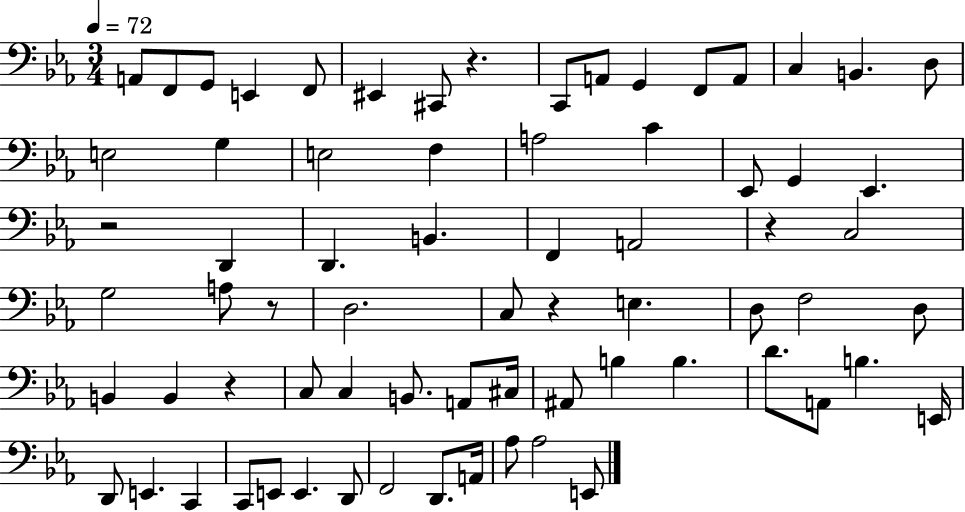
X:1
T:
M:3/4
L:1/8
Q:1/4=72
K:Eb clef=bass
=A,, F,, G,, =E,,2 F,, | ^E,,2 ^C,, z3 | C,, =A,, G,,2 F,, =A,, | C,2 =B,,3 D, |
=E,4 G,2 | =E,4 F,2 | =A,4 C2 | E,, G,,2 E,,3 |
z4 D,,2 | D,,3 =B,,3 | F,,2 =A,,4 | z2 C,4 |
G,4 =A, z | D,6 | C, z2 =E,3 | D, F,4 D, |
=B,,2 =B,,2 z2 | C, C,2 =B,,3/2 =A,, ^C,/2 | ^A,, =B,2 =B,3 | D3/2 =A,, =B,3 =E,,/2 |
D,, =E,,3 C,,2 | C,, =E,, =E,,3 D,, | F,,4 D,,3/2 =A,,/2 | A, A,4 =E,, |]